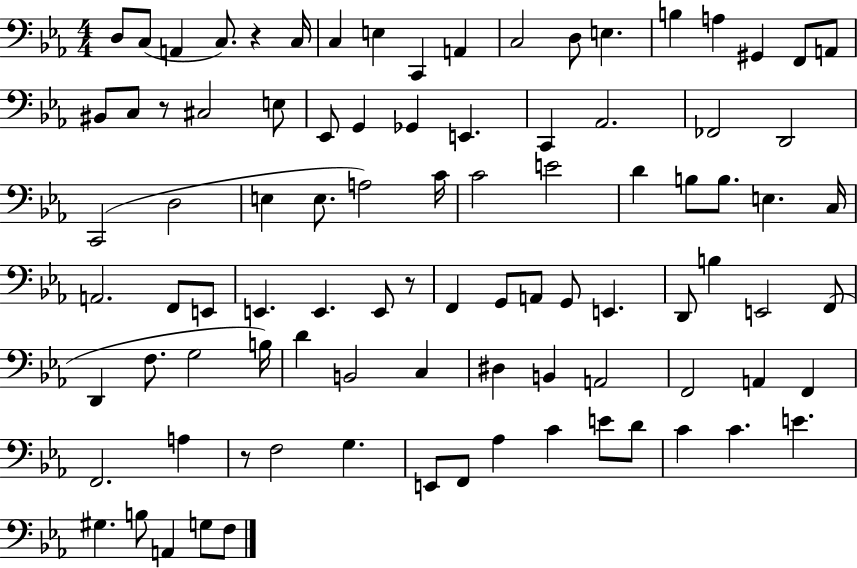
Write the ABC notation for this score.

X:1
T:
M:4/4
L:1/8
K:Eb clef=bass
D, (C, =A,,2 C,3/2) z2 C,/2 | C,2 =E,2 C,,2 =A,,2 | C,4 D, =E,3 | =B,2 =A,2 ^G,,2 F,, =A,, |
^B,, C, z ^C,4 =E, | E,, G,,2 _G,,2 =E,,3 | C,,2 A,,6 | _F,,4 D,,4 |
(C,,4 D,4 | =E,2 =E,3/2 =A,4) C/2 | C4 =E4 | D2 =B, =B,3/2 =E,3 C,/2 |
=A,,6 F,, =E,, | =E,,3 =E,,3 =E,, z | F,,2 G,, =A,, G,, =E,,3 | D,, =B,2 =E,,4 (F,, |
D,,2 F,3/2 G,4 =B,/2) | D2 =B,,4 C,2 | ^D,2 =B,,2 =A,,4 | F,,4 =A,,2 F,,2 |
F,,6 =A,2 | z F,4 G,3 | =E,, F,, A,2 C2 =E D | C2 C3 =E3 |
^G,3 =B, =A,,2 =G, F, |]